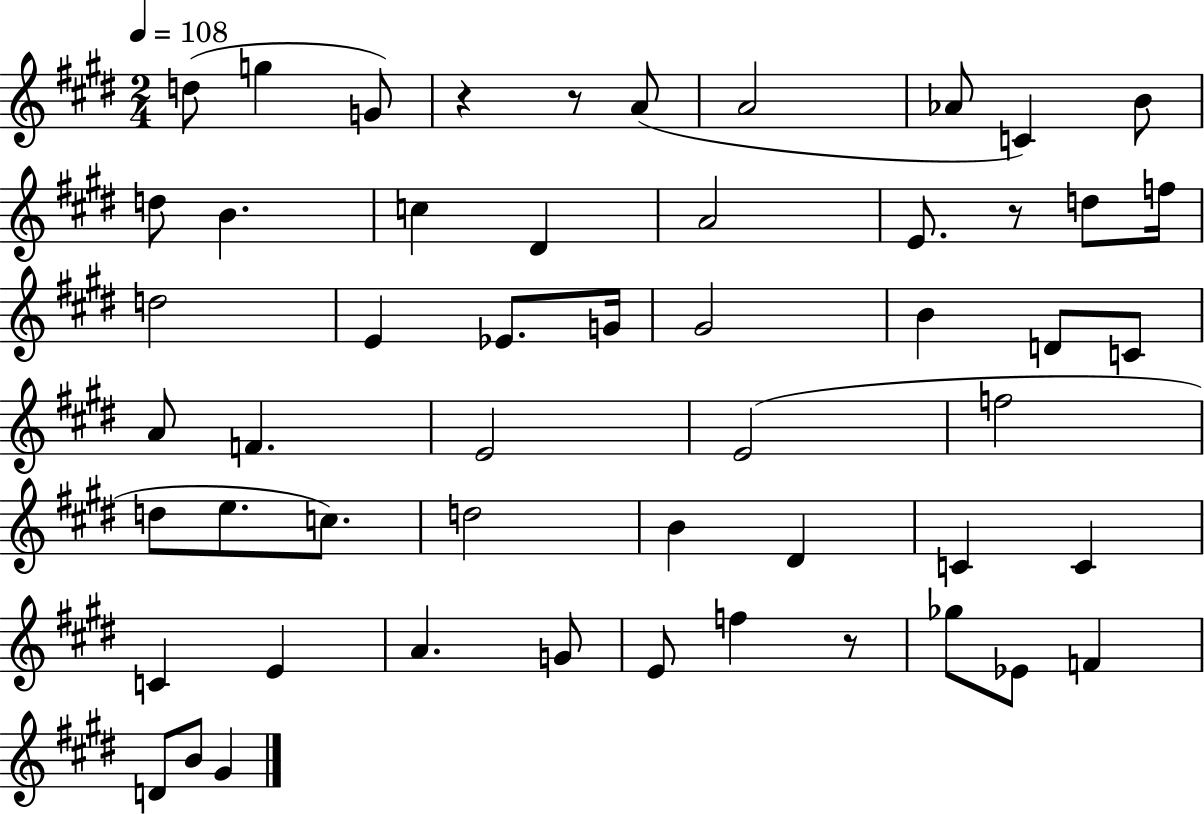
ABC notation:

X:1
T:
M:2/4
L:1/8
Q:1/4=108
K:E
(=d =g2 =G) | z2 z (A | A4 | _A =C2) B |
=d B3 | =c2 D2 | A4 | E3/2 z =d =f/2 |
=d4 | E2 _E3/2 =G/2 | G4 | B2 =D =C |
A =F3 | E4 | (E4 | =f4 |
=d e3/2 =c3/2) | =d4 | B2 D2 | =C2 =C2 |
=C2 E2 | A3 =G | E =f2 z | _g _E =F2 |
=D B G2 |]